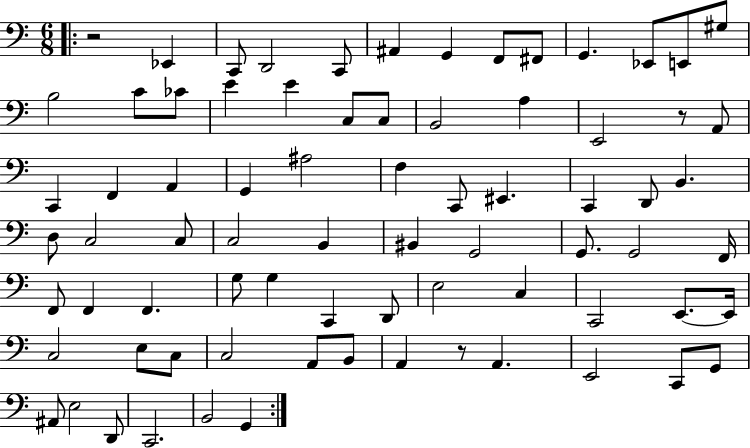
R/h Eb2/q C2/e D2/h C2/e A#2/q G2/q F2/e F#2/e G2/q. Eb2/e E2/e G#3/e B3/h C4/e Cb4/e E4/q E4/q C3/e C3/e B2/h A3/q E2/h R/e A2/e C2/q F2/q A2/q G2/q A#3/h F3/q C2/e E#2/q. C2/q D2/e B2/q. D3/e C3/h C3/e C3/h B2/q B#2/q G2/h G2/e. G2/h F2/s F2/e F2/q F2/q. G3/e G3/q C2/q D2/e E3/h C3/q C2/h E2/e. E2/s C3/h E3/e C3/e C3/h A2/e B2/e A2/q R/e A2/q. E2/h C2/e G2/e A#2/e E3/h D2/e C2/h. B2/h G2/q